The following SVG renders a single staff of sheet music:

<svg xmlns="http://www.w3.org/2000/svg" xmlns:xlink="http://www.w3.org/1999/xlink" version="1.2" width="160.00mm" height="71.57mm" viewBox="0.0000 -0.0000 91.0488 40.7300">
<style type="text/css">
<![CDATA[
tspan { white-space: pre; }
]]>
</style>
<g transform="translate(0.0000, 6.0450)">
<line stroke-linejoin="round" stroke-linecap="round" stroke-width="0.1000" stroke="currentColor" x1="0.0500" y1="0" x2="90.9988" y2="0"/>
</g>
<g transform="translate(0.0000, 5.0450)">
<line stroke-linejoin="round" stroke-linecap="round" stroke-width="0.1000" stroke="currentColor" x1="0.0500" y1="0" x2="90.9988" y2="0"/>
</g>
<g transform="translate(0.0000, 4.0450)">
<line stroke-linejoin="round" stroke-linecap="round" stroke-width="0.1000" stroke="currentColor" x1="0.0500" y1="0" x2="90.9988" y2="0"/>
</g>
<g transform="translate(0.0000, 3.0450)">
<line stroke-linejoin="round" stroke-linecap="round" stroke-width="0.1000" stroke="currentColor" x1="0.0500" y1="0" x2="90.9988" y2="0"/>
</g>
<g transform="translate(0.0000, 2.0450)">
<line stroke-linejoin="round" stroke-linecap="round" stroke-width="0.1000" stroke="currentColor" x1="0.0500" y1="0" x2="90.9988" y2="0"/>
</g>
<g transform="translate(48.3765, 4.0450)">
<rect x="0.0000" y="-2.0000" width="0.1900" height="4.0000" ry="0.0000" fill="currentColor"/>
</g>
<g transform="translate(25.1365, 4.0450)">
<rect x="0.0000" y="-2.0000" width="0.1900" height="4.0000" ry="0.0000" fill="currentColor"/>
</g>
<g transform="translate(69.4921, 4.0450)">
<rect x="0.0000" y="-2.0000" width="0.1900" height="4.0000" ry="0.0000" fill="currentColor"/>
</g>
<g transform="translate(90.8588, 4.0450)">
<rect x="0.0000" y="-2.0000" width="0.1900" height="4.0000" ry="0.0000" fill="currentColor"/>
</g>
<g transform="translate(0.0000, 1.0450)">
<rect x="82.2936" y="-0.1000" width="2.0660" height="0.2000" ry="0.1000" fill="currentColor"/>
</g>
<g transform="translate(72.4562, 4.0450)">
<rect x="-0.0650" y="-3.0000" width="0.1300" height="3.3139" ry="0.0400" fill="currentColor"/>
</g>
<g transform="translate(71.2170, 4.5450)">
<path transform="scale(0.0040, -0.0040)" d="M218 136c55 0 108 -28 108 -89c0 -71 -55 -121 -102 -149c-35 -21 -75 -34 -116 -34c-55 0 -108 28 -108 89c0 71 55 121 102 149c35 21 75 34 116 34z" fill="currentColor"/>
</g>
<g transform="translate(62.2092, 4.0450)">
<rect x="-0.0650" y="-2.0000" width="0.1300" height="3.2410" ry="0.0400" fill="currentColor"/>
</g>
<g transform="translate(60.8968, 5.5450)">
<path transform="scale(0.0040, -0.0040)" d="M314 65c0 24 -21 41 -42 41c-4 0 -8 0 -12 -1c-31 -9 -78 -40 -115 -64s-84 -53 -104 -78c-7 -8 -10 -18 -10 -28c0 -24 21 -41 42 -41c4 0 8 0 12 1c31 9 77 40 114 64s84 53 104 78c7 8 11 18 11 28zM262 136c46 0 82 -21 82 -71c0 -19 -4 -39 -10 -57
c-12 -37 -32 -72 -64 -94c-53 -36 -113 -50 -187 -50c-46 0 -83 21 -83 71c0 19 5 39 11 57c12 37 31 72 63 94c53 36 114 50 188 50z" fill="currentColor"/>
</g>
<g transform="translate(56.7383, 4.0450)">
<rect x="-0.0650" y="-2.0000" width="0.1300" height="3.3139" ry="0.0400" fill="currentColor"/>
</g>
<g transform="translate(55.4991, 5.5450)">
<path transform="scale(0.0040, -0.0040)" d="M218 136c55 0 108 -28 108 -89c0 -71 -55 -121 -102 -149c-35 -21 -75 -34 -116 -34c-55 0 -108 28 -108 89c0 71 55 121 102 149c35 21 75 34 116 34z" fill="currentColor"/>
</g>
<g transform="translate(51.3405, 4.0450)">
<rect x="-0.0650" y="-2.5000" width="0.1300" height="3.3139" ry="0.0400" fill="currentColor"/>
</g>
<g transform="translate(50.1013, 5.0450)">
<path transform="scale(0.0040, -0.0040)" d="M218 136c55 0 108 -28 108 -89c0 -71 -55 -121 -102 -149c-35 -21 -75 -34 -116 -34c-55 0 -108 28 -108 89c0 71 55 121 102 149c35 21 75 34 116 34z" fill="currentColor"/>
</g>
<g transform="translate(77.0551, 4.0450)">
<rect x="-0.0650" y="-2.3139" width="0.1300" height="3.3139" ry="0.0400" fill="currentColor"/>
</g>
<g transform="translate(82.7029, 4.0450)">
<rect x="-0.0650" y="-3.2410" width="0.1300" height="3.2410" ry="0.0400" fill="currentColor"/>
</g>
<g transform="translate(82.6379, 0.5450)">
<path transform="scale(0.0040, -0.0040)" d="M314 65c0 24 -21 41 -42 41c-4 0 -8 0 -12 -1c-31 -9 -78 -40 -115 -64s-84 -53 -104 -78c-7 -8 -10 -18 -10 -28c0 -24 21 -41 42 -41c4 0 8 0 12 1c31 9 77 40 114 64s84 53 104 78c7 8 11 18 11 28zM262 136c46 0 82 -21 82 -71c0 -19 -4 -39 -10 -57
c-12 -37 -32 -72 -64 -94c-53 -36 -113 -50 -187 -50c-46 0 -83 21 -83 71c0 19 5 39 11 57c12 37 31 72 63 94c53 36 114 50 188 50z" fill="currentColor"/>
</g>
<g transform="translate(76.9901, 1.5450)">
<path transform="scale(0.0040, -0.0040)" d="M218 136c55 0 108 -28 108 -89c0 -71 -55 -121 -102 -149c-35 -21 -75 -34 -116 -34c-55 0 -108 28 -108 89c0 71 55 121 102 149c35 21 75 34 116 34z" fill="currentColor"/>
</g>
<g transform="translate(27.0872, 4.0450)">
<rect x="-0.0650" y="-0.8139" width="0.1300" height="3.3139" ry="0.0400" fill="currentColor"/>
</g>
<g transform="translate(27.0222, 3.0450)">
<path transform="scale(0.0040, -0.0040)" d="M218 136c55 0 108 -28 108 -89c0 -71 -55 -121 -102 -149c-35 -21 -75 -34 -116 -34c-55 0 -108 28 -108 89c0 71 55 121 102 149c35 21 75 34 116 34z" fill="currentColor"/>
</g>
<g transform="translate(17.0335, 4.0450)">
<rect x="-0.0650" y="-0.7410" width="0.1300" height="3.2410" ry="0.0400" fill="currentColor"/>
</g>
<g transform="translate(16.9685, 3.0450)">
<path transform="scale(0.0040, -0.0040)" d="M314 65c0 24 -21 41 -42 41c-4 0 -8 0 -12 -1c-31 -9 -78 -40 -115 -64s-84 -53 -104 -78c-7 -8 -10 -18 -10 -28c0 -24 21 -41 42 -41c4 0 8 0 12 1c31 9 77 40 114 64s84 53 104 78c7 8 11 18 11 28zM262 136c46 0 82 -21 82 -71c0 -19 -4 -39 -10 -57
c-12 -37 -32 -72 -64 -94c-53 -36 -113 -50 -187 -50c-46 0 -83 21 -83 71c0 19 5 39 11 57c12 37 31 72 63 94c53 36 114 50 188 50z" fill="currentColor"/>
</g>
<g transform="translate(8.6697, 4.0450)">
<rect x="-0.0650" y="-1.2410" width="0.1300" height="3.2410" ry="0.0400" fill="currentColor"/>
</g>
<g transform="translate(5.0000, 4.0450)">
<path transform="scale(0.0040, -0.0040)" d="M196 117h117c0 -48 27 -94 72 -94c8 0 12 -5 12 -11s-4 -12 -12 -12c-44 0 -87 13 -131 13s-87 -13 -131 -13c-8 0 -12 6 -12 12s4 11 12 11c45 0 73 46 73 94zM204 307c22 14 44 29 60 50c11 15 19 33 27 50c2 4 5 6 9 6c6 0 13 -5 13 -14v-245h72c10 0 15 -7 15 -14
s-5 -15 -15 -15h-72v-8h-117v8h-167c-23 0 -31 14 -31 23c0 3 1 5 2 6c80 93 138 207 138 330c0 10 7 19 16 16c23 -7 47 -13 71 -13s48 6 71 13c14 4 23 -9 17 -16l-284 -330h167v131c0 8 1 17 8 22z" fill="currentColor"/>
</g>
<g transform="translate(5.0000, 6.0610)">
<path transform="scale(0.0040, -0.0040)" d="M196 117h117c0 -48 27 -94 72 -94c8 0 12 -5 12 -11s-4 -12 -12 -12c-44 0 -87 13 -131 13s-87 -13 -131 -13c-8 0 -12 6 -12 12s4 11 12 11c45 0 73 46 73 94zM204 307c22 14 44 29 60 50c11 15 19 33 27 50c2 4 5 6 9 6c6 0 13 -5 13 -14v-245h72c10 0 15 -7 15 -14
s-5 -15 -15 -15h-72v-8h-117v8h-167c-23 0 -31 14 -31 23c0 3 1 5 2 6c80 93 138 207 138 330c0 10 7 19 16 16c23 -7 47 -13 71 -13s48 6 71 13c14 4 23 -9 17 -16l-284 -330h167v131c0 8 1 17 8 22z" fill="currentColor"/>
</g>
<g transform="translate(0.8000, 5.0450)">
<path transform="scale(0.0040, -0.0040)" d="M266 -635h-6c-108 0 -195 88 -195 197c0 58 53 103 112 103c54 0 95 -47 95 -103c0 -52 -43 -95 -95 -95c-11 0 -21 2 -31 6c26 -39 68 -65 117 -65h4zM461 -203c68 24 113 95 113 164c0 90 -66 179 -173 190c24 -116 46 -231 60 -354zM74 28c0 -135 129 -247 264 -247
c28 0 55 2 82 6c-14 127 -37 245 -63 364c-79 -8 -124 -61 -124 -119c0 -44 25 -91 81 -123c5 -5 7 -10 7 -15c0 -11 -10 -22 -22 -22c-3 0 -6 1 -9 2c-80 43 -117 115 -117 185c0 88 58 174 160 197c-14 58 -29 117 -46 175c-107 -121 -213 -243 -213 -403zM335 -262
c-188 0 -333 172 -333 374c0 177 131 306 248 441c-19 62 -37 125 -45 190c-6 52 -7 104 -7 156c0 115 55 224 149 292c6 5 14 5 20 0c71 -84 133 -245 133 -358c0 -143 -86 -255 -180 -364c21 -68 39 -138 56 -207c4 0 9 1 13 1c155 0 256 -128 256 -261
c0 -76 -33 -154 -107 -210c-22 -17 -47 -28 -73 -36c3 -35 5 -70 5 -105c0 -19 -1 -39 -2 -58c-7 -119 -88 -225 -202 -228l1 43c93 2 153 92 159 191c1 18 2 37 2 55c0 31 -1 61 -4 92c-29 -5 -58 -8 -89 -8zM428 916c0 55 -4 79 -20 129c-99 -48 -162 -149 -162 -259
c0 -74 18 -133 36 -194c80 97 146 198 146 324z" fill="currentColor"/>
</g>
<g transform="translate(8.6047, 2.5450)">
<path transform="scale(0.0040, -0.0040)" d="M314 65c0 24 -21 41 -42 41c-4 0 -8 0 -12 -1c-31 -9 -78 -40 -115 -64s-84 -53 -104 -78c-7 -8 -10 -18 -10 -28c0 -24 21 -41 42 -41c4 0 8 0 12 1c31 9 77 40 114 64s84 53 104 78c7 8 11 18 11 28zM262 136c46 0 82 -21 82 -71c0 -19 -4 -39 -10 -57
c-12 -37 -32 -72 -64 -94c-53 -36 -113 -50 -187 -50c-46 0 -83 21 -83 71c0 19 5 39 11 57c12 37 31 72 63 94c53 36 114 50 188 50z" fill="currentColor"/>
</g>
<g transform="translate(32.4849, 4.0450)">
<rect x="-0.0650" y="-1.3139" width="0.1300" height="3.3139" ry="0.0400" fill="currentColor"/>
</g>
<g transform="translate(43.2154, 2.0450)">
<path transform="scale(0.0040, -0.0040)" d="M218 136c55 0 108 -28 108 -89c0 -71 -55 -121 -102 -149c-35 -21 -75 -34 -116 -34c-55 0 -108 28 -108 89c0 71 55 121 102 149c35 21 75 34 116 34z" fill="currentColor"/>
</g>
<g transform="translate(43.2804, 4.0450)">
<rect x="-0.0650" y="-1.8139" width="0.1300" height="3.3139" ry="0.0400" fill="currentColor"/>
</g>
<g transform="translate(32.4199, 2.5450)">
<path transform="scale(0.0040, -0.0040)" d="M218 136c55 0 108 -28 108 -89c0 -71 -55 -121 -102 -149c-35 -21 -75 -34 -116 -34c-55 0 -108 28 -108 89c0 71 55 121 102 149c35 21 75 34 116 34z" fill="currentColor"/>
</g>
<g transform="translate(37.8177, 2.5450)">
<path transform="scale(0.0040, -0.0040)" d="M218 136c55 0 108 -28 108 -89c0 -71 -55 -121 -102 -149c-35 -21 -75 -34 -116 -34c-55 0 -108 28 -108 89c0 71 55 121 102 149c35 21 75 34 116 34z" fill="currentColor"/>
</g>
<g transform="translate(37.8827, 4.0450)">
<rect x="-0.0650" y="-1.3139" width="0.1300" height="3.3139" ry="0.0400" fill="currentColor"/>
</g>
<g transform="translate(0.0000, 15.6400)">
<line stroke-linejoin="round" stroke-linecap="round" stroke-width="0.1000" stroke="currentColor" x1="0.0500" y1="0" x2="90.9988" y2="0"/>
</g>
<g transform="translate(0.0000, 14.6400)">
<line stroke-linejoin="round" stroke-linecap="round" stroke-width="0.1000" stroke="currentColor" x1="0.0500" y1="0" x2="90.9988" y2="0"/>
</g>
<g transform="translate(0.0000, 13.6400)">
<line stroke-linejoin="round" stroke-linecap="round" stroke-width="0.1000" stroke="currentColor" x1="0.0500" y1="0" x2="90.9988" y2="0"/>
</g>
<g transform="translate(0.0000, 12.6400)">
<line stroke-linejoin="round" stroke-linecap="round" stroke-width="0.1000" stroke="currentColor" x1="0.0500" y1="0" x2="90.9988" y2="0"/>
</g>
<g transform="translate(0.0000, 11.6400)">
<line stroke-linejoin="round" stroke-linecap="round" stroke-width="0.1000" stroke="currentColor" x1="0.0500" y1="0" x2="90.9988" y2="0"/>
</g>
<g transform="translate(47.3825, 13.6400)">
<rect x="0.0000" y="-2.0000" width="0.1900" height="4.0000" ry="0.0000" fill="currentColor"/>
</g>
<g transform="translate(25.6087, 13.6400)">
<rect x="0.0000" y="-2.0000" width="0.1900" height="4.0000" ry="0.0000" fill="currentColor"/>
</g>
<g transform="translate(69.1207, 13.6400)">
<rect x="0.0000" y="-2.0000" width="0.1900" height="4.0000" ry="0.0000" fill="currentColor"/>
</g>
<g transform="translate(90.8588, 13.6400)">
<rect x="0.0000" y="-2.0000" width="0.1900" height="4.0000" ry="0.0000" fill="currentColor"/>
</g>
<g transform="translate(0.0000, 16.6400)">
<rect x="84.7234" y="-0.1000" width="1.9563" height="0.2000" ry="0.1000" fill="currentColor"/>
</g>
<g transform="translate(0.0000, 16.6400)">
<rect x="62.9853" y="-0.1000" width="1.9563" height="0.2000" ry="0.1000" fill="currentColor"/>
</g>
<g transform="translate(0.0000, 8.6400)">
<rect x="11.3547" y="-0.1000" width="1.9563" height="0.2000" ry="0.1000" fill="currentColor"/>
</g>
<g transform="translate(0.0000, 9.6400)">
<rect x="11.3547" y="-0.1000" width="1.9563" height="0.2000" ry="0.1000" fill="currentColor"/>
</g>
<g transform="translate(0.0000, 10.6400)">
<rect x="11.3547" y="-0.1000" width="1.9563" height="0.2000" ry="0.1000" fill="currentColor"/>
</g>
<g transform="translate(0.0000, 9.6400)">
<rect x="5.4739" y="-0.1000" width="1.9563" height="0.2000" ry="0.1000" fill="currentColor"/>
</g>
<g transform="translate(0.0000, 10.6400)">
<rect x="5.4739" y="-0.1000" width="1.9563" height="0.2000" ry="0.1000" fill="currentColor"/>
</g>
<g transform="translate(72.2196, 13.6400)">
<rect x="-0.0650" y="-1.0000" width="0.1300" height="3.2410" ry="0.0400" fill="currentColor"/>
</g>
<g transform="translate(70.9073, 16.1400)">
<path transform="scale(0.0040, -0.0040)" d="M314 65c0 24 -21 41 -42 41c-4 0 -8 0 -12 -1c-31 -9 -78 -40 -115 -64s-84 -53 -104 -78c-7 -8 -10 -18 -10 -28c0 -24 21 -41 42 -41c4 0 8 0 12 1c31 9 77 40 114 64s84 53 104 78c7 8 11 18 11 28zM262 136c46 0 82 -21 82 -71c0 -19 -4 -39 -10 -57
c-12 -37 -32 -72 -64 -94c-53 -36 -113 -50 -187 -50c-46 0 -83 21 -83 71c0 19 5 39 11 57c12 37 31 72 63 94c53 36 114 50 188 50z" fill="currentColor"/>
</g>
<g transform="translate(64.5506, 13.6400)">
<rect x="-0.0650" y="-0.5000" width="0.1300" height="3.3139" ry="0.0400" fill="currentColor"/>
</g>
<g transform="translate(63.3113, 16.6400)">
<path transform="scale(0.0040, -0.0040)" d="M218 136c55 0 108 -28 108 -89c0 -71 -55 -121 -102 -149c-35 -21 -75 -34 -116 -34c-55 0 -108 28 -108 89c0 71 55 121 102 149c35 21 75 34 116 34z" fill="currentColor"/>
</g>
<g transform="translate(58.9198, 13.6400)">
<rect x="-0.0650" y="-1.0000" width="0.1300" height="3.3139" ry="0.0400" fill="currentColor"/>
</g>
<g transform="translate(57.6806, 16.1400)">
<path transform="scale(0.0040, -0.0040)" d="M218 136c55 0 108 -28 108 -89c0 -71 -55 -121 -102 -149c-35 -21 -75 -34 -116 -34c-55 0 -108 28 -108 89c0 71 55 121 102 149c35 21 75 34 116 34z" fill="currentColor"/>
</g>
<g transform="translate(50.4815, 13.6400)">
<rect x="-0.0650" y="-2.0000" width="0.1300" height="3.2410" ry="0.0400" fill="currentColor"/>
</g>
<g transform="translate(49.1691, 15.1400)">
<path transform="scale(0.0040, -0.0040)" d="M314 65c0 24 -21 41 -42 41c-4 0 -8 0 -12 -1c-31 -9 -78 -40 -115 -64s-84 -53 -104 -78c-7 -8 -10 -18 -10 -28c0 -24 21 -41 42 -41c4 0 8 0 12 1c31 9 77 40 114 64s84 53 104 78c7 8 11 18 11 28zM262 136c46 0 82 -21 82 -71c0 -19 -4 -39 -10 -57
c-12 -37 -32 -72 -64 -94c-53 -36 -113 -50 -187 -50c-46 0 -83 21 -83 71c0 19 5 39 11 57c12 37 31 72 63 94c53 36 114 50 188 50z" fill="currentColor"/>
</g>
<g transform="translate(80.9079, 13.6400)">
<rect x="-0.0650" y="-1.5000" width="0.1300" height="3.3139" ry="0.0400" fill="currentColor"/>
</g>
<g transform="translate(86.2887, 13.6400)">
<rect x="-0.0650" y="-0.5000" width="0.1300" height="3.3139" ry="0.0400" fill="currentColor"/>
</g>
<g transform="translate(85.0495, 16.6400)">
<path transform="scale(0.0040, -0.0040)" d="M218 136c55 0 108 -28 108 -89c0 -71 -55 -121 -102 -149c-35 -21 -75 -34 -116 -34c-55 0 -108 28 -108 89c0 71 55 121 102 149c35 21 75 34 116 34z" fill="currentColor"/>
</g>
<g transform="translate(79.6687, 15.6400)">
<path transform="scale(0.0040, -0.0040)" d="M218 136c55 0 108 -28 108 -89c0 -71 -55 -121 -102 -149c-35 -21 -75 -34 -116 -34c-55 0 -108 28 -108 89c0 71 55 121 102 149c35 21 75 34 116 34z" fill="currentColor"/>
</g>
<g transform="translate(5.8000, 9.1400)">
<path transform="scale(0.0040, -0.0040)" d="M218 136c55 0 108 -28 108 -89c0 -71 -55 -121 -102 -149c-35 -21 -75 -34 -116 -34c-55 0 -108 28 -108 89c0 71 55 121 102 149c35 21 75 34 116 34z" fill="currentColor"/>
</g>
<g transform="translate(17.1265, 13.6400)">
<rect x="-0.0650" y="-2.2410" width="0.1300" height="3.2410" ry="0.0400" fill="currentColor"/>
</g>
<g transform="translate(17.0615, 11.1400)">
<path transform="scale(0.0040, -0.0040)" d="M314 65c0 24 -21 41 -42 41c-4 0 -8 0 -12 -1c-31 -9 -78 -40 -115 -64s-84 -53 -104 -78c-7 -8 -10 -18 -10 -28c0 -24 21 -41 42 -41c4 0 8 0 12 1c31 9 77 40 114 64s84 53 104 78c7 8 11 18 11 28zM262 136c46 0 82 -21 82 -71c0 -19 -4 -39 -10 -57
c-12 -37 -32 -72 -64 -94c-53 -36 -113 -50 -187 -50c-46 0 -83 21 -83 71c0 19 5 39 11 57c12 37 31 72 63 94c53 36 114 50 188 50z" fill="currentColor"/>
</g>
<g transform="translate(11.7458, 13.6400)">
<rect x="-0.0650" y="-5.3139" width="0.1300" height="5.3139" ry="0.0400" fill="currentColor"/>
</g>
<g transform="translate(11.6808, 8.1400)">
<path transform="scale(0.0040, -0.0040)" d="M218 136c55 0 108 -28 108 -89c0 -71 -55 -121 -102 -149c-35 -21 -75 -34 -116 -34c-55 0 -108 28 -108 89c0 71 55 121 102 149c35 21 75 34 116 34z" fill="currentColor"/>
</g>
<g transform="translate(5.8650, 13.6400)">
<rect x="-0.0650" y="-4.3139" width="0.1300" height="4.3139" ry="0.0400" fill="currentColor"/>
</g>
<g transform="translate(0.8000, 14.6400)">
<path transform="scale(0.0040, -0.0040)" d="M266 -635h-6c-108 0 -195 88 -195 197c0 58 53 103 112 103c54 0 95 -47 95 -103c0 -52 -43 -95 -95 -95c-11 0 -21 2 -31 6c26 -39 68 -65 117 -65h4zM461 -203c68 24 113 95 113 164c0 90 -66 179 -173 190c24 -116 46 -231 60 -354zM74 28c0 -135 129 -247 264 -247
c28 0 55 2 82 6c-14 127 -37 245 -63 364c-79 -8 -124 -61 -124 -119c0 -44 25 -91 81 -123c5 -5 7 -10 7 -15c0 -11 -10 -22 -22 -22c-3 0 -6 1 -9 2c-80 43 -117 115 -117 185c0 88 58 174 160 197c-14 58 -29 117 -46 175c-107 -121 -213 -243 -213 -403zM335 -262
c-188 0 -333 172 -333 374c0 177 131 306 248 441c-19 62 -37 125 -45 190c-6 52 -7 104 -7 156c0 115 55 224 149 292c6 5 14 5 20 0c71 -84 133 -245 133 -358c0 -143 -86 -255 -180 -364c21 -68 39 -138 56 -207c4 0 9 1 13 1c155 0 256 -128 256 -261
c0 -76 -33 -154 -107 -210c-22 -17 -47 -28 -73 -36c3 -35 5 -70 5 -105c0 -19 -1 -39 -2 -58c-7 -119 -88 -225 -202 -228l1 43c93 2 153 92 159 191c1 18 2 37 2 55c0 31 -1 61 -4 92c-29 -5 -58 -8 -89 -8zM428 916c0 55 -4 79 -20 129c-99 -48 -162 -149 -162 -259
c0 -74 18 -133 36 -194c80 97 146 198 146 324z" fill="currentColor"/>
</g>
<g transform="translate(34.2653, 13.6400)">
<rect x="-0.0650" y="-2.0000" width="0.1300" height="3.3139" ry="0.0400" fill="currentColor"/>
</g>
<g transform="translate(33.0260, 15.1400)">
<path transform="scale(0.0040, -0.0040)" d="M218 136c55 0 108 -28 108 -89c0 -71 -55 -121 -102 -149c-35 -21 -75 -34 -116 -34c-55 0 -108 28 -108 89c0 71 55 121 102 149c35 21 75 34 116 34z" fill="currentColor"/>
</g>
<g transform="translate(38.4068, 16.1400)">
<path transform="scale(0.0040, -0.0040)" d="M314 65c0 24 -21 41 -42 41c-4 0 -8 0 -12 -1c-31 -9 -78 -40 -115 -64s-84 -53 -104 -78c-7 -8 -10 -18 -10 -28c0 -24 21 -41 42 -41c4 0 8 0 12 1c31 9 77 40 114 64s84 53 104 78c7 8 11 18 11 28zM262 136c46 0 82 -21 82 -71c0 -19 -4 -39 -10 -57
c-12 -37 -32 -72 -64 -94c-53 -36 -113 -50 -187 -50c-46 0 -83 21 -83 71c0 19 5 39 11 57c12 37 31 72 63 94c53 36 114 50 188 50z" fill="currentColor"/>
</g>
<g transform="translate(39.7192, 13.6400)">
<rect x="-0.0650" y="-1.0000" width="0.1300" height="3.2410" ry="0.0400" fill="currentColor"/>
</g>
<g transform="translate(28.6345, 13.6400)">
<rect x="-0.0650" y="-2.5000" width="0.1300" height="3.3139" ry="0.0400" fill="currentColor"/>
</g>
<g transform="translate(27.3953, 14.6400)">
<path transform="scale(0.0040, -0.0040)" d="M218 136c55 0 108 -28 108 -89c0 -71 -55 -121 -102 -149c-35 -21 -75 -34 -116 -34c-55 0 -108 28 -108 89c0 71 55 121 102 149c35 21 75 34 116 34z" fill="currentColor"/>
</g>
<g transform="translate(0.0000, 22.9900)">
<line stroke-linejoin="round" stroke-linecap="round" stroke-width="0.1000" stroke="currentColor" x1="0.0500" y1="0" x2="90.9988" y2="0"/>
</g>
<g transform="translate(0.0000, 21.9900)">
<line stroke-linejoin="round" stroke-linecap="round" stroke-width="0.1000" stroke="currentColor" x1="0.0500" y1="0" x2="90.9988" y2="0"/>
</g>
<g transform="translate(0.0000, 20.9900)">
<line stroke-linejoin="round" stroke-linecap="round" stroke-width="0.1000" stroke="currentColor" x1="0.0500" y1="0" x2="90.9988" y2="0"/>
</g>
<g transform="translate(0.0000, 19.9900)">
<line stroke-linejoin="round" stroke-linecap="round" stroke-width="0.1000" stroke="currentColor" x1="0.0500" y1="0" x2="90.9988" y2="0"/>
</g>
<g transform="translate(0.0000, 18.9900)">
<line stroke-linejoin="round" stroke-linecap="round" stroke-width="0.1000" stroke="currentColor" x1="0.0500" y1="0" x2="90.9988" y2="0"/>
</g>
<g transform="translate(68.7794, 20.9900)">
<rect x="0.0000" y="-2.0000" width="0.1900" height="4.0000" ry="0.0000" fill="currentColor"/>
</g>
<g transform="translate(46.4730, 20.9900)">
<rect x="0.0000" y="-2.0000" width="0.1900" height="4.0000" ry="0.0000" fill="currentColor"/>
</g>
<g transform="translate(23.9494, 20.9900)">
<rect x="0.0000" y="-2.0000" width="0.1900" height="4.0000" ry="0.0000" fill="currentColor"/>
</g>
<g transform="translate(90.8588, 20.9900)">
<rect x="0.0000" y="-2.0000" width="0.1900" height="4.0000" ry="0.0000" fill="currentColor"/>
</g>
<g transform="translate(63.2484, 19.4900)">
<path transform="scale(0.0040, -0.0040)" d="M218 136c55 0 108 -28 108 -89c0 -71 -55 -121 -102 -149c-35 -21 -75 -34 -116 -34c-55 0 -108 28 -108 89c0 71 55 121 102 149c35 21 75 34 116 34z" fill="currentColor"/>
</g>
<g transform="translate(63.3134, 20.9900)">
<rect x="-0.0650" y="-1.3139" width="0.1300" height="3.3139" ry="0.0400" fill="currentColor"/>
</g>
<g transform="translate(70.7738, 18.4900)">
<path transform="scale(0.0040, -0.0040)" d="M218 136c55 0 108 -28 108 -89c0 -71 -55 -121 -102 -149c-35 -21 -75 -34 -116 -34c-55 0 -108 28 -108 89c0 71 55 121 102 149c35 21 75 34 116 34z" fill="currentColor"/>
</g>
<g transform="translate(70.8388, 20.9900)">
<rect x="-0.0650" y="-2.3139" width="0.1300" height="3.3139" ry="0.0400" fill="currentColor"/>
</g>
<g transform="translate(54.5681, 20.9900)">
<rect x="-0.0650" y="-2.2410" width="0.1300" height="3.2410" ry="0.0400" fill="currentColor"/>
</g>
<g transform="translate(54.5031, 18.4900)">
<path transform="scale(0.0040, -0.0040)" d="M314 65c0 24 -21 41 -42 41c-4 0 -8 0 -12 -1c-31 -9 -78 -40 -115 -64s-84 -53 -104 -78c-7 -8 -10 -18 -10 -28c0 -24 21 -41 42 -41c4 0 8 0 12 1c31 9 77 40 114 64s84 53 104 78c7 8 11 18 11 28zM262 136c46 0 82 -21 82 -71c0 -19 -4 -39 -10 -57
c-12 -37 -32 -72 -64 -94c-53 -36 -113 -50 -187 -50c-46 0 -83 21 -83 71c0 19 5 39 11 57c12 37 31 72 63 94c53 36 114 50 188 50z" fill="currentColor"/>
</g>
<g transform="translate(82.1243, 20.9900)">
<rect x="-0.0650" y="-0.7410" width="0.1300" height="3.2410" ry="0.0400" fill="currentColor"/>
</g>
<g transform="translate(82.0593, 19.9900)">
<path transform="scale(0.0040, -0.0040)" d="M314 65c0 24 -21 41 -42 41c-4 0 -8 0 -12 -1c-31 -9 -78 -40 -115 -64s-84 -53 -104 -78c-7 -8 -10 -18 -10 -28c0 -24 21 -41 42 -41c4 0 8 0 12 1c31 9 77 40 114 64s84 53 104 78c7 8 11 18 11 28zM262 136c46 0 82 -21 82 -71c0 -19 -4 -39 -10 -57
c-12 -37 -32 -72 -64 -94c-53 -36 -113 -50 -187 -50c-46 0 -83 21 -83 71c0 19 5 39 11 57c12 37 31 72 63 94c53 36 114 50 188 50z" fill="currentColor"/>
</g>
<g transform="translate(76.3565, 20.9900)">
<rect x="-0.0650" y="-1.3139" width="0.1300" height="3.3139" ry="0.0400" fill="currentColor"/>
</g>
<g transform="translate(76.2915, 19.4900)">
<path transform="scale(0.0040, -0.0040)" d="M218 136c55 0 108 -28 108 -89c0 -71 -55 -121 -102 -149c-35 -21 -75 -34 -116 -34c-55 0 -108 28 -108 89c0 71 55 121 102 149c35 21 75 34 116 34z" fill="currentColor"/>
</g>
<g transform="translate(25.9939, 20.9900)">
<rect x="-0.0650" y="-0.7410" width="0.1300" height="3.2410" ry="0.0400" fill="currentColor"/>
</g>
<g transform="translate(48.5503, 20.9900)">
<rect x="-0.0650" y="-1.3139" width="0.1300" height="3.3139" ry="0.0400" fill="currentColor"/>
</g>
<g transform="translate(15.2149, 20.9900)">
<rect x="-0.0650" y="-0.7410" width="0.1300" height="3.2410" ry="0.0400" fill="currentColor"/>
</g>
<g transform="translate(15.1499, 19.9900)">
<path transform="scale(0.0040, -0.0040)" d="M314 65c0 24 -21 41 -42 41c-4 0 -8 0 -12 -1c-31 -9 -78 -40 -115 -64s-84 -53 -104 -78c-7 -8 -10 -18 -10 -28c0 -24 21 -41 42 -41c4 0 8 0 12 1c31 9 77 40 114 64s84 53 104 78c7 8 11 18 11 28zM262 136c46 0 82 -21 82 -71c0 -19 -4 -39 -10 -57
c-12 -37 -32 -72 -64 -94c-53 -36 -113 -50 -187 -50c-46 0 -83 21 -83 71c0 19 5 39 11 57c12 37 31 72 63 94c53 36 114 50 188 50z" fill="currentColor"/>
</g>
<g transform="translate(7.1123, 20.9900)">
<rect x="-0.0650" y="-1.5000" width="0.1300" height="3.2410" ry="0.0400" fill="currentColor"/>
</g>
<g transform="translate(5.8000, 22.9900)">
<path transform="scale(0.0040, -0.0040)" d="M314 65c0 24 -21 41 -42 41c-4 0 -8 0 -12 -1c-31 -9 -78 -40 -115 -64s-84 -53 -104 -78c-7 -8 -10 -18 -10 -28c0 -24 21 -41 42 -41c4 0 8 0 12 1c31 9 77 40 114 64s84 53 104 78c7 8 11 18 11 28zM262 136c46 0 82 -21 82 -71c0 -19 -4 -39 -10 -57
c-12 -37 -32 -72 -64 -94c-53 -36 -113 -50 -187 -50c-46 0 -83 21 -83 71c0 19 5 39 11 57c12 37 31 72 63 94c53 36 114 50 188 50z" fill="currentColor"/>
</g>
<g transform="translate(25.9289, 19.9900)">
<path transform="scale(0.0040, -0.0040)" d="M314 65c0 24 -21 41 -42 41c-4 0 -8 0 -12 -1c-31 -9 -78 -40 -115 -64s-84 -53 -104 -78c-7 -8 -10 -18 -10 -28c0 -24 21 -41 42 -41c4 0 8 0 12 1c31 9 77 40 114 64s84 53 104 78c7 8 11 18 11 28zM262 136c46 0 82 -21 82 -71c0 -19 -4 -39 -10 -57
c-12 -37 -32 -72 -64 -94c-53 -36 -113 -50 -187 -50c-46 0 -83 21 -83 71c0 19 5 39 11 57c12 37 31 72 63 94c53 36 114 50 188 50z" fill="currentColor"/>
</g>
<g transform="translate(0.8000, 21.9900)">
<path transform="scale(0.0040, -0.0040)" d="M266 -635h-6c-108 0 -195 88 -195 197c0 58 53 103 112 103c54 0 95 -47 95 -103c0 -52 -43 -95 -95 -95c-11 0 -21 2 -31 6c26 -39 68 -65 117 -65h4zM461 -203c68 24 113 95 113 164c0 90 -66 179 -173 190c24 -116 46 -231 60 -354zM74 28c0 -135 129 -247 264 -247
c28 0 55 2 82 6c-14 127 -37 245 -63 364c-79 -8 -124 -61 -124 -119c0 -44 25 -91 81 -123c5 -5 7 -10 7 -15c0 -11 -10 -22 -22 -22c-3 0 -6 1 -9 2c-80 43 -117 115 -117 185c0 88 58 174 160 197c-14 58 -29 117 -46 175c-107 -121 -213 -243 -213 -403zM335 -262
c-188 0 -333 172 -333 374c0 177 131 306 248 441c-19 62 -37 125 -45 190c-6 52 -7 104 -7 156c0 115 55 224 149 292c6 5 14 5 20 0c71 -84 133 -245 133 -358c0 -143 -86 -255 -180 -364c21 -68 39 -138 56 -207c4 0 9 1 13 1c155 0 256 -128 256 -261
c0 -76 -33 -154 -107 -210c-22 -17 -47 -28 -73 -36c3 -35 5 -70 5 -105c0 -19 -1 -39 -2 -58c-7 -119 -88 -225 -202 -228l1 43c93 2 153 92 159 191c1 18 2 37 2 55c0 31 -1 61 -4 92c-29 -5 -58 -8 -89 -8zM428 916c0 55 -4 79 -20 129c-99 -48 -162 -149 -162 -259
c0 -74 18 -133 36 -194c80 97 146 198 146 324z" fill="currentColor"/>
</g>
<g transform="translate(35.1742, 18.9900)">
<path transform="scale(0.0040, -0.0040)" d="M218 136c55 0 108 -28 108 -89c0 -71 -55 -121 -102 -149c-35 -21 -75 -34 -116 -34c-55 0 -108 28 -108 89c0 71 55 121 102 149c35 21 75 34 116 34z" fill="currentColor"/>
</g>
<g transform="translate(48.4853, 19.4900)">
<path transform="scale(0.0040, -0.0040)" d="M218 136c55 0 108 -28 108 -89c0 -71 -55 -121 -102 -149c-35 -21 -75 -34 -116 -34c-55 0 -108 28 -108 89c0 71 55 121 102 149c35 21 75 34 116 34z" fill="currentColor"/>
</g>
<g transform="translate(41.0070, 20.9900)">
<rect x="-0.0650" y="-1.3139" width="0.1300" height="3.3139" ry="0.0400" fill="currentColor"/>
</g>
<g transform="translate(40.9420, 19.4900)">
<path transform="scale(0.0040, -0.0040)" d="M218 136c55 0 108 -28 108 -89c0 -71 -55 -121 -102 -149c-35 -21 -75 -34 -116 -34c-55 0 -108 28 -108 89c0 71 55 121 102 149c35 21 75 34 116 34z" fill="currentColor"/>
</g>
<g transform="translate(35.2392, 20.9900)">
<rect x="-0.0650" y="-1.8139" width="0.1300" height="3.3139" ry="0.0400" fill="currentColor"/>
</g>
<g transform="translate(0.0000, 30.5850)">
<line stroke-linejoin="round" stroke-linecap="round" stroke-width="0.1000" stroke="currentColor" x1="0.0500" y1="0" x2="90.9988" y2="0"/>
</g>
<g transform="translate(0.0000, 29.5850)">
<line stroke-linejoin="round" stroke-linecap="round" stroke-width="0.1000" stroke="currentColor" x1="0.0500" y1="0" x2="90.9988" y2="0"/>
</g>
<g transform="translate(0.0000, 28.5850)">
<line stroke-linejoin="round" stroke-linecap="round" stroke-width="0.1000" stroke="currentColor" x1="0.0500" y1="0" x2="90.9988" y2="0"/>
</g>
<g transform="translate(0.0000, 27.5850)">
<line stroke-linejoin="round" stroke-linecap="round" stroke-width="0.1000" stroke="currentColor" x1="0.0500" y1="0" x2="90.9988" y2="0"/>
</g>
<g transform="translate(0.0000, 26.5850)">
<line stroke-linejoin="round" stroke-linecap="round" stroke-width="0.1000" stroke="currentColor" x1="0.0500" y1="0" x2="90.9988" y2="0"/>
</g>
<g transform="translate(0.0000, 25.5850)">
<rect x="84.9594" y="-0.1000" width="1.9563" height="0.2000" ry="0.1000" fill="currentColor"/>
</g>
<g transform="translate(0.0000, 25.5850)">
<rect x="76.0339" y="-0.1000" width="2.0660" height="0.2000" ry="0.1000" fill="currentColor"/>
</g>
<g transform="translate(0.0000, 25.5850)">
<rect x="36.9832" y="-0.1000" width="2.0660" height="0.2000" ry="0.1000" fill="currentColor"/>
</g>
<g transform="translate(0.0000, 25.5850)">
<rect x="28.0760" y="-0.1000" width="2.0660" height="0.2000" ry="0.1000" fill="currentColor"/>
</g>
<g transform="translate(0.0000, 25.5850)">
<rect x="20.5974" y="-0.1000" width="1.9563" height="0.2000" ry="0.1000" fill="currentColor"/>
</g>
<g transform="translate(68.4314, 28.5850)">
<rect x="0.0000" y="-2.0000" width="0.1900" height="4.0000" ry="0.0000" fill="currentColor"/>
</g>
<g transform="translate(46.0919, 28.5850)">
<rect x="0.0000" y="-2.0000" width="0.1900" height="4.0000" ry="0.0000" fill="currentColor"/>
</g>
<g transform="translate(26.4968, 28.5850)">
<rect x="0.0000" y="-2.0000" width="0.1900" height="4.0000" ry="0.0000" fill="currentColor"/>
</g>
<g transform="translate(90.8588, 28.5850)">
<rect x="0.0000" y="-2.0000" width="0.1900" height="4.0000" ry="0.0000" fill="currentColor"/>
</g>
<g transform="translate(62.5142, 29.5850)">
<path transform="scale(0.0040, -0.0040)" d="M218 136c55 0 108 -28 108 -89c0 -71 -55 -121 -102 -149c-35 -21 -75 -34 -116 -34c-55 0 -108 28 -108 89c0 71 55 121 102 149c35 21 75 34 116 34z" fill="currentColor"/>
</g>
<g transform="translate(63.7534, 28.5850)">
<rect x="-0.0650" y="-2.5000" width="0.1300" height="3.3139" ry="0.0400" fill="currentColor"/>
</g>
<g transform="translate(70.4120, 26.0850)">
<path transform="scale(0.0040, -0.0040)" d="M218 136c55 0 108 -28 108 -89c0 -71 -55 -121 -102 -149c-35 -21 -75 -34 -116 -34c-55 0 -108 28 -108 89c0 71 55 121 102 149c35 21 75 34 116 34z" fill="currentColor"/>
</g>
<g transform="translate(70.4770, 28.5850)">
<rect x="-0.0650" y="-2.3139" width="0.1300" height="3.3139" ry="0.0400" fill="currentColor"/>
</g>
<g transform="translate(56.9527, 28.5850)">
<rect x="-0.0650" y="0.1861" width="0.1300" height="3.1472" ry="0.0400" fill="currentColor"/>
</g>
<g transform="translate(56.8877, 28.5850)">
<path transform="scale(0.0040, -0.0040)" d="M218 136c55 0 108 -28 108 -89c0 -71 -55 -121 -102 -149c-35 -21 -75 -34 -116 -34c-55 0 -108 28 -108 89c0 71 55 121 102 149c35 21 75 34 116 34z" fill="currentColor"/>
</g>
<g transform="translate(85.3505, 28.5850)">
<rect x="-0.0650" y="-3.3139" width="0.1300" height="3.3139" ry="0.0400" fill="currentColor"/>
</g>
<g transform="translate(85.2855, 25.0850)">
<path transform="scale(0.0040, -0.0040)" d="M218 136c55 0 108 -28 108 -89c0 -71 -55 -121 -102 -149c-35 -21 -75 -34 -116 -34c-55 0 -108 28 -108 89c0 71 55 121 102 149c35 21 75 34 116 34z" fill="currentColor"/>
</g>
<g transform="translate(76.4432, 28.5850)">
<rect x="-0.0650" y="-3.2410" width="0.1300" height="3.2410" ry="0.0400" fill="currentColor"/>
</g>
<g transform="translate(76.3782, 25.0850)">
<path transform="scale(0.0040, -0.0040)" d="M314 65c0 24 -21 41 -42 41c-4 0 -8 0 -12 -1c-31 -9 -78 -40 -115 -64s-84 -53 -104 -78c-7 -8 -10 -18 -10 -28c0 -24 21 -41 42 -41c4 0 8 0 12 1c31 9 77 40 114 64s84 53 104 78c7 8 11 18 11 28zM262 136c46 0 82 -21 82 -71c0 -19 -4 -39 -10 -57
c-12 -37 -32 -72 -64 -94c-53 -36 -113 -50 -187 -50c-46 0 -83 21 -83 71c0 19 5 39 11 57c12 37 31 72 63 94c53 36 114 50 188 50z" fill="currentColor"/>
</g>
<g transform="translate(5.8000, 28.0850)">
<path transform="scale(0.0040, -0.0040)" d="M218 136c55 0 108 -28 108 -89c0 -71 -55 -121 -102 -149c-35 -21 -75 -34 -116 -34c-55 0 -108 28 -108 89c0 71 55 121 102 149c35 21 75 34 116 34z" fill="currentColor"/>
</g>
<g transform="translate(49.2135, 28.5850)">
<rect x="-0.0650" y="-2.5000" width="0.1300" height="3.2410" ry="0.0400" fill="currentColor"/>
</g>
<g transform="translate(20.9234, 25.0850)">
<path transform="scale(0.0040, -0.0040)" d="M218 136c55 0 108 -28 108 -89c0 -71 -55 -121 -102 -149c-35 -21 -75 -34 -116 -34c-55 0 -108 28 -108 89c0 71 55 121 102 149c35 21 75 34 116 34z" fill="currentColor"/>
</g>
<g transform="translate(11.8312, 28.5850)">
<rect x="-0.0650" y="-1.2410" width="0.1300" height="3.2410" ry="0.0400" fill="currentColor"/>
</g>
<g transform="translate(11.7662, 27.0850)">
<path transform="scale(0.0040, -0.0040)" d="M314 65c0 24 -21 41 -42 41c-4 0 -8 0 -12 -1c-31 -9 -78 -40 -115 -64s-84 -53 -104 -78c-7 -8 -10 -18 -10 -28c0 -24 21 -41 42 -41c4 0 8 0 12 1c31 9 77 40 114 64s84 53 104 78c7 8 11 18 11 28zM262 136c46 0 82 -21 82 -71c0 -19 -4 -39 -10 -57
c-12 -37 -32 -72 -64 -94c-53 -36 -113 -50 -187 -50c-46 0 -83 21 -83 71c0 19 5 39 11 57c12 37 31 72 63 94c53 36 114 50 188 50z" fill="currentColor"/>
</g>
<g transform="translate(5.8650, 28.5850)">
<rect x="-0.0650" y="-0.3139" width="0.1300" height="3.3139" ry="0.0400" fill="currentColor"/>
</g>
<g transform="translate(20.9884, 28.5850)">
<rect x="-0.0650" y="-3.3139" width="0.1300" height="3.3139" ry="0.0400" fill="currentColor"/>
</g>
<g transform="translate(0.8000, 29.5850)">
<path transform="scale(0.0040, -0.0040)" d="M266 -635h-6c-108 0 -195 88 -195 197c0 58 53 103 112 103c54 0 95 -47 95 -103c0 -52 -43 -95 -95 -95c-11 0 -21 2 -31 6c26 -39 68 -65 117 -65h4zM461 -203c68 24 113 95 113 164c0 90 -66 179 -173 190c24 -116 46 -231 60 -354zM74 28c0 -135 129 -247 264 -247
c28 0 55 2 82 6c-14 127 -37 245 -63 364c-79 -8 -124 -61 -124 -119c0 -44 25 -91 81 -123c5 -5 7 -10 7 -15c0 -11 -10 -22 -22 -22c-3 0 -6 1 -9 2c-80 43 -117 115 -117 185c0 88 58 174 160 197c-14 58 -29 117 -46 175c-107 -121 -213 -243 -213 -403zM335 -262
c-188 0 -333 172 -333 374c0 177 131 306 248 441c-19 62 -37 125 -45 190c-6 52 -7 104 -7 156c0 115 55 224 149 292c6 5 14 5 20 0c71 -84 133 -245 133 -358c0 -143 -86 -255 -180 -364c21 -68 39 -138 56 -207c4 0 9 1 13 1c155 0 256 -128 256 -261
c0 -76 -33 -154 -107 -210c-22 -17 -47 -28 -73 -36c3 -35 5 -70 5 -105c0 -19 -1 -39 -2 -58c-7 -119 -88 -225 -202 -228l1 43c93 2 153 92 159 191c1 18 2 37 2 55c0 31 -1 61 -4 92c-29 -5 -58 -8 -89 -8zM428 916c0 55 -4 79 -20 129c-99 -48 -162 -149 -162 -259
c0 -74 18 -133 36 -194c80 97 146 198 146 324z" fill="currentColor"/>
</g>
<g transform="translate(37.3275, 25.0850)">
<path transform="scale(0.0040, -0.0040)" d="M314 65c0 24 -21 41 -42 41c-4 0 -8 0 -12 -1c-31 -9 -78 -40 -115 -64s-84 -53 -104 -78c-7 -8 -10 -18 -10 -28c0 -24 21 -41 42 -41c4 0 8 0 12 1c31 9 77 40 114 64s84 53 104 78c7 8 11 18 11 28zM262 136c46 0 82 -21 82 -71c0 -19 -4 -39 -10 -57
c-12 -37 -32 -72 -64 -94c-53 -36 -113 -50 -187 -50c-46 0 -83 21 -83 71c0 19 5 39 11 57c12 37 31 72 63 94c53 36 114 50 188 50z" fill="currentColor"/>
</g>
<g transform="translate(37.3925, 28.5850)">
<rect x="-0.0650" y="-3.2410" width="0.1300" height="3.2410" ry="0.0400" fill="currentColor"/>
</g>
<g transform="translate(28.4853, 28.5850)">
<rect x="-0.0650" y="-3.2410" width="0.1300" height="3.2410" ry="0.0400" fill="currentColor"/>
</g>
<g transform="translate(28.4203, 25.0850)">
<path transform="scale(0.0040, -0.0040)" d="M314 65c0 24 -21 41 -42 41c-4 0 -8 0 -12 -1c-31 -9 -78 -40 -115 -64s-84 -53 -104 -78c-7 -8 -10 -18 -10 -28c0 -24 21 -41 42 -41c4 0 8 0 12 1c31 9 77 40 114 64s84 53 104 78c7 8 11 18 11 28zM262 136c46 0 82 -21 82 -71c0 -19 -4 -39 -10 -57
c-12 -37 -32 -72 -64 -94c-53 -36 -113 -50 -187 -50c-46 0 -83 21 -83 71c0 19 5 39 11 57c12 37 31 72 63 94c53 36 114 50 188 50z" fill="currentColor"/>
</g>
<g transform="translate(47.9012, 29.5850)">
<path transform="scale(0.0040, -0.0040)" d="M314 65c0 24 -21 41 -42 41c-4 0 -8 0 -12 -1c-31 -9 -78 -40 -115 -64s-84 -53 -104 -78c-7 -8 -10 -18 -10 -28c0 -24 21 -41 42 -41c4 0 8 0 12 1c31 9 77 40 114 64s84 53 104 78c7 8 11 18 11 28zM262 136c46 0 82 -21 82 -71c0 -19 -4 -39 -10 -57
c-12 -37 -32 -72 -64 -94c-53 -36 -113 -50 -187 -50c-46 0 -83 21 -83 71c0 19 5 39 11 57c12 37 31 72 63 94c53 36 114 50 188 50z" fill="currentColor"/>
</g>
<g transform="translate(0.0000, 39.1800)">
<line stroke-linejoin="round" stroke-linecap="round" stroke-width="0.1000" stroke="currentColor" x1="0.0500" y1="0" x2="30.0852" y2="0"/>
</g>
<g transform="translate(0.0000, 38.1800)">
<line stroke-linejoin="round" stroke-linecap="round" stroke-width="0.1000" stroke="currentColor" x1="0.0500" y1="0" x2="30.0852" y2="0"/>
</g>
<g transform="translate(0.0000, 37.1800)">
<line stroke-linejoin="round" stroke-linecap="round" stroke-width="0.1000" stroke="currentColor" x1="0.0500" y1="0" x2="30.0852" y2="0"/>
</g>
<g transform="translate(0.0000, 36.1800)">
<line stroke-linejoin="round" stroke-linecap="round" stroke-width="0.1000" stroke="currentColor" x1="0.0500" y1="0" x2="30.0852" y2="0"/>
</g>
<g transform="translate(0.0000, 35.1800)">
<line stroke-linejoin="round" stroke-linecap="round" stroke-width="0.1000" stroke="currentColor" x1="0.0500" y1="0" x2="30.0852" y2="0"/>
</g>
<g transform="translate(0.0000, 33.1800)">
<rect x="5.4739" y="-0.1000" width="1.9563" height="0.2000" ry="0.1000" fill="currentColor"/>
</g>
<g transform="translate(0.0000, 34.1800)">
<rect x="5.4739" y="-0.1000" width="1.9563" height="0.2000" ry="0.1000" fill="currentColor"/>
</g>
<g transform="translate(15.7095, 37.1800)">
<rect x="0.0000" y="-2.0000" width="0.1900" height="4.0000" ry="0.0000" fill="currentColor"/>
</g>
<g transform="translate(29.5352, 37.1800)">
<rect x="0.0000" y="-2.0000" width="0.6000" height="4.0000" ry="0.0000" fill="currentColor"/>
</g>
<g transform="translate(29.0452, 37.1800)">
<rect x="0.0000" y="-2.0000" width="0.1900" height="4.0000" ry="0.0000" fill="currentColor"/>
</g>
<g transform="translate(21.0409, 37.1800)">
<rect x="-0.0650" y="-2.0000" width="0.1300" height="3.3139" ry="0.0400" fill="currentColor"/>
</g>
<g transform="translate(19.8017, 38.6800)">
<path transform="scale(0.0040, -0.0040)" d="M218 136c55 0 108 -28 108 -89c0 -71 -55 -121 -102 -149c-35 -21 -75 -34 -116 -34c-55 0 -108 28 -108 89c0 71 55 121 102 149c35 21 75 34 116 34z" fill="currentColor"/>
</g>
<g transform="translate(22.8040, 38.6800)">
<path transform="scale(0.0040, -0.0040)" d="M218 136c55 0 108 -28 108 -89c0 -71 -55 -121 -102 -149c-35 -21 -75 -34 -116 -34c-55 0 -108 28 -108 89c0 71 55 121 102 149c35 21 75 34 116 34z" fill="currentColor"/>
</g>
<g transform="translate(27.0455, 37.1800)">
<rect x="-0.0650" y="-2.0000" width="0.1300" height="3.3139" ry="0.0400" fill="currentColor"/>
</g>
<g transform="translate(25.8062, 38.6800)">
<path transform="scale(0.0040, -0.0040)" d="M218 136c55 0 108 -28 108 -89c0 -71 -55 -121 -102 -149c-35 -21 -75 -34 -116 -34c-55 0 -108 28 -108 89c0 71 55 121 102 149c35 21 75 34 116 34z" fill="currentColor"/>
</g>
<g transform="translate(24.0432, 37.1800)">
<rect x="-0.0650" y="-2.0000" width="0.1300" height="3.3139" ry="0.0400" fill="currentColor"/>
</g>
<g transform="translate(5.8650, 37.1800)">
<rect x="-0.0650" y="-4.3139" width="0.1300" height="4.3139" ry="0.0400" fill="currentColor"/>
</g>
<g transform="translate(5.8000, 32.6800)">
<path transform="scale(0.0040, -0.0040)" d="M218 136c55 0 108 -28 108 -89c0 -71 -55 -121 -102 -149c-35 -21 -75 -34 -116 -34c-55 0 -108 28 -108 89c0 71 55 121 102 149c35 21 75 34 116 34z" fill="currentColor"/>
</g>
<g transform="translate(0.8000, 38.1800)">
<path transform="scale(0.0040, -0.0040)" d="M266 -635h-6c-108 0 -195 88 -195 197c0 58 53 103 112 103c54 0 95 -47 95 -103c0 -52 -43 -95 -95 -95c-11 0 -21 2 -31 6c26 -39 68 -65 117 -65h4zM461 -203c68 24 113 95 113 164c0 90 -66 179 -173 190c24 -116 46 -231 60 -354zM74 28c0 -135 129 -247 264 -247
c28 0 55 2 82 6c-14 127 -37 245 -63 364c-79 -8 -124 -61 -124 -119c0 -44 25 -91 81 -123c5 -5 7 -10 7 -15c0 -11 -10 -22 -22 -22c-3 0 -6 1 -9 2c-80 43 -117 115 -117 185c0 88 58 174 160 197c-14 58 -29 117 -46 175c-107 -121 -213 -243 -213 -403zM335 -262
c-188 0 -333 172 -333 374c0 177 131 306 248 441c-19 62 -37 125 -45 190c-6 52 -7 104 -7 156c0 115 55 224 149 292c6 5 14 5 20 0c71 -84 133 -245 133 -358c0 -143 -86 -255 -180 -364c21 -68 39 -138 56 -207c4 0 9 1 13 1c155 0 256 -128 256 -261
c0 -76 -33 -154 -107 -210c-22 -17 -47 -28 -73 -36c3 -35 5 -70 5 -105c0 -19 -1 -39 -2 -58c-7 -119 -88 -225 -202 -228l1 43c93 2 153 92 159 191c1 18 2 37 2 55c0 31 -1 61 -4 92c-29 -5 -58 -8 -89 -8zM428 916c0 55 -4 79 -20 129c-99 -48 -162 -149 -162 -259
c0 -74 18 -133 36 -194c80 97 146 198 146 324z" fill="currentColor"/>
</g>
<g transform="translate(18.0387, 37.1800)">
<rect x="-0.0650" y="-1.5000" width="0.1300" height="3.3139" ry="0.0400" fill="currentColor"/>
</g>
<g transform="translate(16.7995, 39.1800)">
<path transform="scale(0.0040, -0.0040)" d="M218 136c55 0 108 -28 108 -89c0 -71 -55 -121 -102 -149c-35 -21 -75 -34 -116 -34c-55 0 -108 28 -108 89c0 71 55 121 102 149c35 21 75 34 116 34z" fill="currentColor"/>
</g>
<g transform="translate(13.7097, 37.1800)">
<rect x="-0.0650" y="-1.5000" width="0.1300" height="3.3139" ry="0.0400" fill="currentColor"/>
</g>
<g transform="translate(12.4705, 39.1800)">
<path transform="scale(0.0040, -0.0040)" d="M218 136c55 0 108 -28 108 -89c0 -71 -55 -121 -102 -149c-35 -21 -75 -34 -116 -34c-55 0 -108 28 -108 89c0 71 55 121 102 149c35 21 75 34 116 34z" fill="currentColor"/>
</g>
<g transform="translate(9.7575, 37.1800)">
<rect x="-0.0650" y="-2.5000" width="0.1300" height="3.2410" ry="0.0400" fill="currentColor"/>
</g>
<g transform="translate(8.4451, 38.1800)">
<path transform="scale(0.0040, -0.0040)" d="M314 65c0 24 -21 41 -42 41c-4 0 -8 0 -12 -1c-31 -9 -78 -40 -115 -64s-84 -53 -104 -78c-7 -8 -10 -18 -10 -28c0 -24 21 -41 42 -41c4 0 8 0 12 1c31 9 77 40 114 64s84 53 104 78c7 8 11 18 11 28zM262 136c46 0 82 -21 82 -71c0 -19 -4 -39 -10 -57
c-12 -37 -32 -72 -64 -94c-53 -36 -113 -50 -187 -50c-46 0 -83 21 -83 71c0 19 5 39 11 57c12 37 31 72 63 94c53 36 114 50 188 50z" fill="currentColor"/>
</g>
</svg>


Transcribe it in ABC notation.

X:1
T:
M:4/4
L:1/8
K:C
e4 d4 | d2 e2 e2 f2 | G2 F2 F4 | A2 g2 b4 |
d'2 f'2 g4 | G2 F2 D4 | F4 D2 C2 | D4 E2 C2 |
E4 d4 | d4 f2 e2 | e2 g4 e2 | g2 e2 d4 |
c2 e4 b2 | b4 b4 | G4 B2 G2 | g2 b4 b2 |
d'2 G4 E2 | E2 F2 F2 F2 |]